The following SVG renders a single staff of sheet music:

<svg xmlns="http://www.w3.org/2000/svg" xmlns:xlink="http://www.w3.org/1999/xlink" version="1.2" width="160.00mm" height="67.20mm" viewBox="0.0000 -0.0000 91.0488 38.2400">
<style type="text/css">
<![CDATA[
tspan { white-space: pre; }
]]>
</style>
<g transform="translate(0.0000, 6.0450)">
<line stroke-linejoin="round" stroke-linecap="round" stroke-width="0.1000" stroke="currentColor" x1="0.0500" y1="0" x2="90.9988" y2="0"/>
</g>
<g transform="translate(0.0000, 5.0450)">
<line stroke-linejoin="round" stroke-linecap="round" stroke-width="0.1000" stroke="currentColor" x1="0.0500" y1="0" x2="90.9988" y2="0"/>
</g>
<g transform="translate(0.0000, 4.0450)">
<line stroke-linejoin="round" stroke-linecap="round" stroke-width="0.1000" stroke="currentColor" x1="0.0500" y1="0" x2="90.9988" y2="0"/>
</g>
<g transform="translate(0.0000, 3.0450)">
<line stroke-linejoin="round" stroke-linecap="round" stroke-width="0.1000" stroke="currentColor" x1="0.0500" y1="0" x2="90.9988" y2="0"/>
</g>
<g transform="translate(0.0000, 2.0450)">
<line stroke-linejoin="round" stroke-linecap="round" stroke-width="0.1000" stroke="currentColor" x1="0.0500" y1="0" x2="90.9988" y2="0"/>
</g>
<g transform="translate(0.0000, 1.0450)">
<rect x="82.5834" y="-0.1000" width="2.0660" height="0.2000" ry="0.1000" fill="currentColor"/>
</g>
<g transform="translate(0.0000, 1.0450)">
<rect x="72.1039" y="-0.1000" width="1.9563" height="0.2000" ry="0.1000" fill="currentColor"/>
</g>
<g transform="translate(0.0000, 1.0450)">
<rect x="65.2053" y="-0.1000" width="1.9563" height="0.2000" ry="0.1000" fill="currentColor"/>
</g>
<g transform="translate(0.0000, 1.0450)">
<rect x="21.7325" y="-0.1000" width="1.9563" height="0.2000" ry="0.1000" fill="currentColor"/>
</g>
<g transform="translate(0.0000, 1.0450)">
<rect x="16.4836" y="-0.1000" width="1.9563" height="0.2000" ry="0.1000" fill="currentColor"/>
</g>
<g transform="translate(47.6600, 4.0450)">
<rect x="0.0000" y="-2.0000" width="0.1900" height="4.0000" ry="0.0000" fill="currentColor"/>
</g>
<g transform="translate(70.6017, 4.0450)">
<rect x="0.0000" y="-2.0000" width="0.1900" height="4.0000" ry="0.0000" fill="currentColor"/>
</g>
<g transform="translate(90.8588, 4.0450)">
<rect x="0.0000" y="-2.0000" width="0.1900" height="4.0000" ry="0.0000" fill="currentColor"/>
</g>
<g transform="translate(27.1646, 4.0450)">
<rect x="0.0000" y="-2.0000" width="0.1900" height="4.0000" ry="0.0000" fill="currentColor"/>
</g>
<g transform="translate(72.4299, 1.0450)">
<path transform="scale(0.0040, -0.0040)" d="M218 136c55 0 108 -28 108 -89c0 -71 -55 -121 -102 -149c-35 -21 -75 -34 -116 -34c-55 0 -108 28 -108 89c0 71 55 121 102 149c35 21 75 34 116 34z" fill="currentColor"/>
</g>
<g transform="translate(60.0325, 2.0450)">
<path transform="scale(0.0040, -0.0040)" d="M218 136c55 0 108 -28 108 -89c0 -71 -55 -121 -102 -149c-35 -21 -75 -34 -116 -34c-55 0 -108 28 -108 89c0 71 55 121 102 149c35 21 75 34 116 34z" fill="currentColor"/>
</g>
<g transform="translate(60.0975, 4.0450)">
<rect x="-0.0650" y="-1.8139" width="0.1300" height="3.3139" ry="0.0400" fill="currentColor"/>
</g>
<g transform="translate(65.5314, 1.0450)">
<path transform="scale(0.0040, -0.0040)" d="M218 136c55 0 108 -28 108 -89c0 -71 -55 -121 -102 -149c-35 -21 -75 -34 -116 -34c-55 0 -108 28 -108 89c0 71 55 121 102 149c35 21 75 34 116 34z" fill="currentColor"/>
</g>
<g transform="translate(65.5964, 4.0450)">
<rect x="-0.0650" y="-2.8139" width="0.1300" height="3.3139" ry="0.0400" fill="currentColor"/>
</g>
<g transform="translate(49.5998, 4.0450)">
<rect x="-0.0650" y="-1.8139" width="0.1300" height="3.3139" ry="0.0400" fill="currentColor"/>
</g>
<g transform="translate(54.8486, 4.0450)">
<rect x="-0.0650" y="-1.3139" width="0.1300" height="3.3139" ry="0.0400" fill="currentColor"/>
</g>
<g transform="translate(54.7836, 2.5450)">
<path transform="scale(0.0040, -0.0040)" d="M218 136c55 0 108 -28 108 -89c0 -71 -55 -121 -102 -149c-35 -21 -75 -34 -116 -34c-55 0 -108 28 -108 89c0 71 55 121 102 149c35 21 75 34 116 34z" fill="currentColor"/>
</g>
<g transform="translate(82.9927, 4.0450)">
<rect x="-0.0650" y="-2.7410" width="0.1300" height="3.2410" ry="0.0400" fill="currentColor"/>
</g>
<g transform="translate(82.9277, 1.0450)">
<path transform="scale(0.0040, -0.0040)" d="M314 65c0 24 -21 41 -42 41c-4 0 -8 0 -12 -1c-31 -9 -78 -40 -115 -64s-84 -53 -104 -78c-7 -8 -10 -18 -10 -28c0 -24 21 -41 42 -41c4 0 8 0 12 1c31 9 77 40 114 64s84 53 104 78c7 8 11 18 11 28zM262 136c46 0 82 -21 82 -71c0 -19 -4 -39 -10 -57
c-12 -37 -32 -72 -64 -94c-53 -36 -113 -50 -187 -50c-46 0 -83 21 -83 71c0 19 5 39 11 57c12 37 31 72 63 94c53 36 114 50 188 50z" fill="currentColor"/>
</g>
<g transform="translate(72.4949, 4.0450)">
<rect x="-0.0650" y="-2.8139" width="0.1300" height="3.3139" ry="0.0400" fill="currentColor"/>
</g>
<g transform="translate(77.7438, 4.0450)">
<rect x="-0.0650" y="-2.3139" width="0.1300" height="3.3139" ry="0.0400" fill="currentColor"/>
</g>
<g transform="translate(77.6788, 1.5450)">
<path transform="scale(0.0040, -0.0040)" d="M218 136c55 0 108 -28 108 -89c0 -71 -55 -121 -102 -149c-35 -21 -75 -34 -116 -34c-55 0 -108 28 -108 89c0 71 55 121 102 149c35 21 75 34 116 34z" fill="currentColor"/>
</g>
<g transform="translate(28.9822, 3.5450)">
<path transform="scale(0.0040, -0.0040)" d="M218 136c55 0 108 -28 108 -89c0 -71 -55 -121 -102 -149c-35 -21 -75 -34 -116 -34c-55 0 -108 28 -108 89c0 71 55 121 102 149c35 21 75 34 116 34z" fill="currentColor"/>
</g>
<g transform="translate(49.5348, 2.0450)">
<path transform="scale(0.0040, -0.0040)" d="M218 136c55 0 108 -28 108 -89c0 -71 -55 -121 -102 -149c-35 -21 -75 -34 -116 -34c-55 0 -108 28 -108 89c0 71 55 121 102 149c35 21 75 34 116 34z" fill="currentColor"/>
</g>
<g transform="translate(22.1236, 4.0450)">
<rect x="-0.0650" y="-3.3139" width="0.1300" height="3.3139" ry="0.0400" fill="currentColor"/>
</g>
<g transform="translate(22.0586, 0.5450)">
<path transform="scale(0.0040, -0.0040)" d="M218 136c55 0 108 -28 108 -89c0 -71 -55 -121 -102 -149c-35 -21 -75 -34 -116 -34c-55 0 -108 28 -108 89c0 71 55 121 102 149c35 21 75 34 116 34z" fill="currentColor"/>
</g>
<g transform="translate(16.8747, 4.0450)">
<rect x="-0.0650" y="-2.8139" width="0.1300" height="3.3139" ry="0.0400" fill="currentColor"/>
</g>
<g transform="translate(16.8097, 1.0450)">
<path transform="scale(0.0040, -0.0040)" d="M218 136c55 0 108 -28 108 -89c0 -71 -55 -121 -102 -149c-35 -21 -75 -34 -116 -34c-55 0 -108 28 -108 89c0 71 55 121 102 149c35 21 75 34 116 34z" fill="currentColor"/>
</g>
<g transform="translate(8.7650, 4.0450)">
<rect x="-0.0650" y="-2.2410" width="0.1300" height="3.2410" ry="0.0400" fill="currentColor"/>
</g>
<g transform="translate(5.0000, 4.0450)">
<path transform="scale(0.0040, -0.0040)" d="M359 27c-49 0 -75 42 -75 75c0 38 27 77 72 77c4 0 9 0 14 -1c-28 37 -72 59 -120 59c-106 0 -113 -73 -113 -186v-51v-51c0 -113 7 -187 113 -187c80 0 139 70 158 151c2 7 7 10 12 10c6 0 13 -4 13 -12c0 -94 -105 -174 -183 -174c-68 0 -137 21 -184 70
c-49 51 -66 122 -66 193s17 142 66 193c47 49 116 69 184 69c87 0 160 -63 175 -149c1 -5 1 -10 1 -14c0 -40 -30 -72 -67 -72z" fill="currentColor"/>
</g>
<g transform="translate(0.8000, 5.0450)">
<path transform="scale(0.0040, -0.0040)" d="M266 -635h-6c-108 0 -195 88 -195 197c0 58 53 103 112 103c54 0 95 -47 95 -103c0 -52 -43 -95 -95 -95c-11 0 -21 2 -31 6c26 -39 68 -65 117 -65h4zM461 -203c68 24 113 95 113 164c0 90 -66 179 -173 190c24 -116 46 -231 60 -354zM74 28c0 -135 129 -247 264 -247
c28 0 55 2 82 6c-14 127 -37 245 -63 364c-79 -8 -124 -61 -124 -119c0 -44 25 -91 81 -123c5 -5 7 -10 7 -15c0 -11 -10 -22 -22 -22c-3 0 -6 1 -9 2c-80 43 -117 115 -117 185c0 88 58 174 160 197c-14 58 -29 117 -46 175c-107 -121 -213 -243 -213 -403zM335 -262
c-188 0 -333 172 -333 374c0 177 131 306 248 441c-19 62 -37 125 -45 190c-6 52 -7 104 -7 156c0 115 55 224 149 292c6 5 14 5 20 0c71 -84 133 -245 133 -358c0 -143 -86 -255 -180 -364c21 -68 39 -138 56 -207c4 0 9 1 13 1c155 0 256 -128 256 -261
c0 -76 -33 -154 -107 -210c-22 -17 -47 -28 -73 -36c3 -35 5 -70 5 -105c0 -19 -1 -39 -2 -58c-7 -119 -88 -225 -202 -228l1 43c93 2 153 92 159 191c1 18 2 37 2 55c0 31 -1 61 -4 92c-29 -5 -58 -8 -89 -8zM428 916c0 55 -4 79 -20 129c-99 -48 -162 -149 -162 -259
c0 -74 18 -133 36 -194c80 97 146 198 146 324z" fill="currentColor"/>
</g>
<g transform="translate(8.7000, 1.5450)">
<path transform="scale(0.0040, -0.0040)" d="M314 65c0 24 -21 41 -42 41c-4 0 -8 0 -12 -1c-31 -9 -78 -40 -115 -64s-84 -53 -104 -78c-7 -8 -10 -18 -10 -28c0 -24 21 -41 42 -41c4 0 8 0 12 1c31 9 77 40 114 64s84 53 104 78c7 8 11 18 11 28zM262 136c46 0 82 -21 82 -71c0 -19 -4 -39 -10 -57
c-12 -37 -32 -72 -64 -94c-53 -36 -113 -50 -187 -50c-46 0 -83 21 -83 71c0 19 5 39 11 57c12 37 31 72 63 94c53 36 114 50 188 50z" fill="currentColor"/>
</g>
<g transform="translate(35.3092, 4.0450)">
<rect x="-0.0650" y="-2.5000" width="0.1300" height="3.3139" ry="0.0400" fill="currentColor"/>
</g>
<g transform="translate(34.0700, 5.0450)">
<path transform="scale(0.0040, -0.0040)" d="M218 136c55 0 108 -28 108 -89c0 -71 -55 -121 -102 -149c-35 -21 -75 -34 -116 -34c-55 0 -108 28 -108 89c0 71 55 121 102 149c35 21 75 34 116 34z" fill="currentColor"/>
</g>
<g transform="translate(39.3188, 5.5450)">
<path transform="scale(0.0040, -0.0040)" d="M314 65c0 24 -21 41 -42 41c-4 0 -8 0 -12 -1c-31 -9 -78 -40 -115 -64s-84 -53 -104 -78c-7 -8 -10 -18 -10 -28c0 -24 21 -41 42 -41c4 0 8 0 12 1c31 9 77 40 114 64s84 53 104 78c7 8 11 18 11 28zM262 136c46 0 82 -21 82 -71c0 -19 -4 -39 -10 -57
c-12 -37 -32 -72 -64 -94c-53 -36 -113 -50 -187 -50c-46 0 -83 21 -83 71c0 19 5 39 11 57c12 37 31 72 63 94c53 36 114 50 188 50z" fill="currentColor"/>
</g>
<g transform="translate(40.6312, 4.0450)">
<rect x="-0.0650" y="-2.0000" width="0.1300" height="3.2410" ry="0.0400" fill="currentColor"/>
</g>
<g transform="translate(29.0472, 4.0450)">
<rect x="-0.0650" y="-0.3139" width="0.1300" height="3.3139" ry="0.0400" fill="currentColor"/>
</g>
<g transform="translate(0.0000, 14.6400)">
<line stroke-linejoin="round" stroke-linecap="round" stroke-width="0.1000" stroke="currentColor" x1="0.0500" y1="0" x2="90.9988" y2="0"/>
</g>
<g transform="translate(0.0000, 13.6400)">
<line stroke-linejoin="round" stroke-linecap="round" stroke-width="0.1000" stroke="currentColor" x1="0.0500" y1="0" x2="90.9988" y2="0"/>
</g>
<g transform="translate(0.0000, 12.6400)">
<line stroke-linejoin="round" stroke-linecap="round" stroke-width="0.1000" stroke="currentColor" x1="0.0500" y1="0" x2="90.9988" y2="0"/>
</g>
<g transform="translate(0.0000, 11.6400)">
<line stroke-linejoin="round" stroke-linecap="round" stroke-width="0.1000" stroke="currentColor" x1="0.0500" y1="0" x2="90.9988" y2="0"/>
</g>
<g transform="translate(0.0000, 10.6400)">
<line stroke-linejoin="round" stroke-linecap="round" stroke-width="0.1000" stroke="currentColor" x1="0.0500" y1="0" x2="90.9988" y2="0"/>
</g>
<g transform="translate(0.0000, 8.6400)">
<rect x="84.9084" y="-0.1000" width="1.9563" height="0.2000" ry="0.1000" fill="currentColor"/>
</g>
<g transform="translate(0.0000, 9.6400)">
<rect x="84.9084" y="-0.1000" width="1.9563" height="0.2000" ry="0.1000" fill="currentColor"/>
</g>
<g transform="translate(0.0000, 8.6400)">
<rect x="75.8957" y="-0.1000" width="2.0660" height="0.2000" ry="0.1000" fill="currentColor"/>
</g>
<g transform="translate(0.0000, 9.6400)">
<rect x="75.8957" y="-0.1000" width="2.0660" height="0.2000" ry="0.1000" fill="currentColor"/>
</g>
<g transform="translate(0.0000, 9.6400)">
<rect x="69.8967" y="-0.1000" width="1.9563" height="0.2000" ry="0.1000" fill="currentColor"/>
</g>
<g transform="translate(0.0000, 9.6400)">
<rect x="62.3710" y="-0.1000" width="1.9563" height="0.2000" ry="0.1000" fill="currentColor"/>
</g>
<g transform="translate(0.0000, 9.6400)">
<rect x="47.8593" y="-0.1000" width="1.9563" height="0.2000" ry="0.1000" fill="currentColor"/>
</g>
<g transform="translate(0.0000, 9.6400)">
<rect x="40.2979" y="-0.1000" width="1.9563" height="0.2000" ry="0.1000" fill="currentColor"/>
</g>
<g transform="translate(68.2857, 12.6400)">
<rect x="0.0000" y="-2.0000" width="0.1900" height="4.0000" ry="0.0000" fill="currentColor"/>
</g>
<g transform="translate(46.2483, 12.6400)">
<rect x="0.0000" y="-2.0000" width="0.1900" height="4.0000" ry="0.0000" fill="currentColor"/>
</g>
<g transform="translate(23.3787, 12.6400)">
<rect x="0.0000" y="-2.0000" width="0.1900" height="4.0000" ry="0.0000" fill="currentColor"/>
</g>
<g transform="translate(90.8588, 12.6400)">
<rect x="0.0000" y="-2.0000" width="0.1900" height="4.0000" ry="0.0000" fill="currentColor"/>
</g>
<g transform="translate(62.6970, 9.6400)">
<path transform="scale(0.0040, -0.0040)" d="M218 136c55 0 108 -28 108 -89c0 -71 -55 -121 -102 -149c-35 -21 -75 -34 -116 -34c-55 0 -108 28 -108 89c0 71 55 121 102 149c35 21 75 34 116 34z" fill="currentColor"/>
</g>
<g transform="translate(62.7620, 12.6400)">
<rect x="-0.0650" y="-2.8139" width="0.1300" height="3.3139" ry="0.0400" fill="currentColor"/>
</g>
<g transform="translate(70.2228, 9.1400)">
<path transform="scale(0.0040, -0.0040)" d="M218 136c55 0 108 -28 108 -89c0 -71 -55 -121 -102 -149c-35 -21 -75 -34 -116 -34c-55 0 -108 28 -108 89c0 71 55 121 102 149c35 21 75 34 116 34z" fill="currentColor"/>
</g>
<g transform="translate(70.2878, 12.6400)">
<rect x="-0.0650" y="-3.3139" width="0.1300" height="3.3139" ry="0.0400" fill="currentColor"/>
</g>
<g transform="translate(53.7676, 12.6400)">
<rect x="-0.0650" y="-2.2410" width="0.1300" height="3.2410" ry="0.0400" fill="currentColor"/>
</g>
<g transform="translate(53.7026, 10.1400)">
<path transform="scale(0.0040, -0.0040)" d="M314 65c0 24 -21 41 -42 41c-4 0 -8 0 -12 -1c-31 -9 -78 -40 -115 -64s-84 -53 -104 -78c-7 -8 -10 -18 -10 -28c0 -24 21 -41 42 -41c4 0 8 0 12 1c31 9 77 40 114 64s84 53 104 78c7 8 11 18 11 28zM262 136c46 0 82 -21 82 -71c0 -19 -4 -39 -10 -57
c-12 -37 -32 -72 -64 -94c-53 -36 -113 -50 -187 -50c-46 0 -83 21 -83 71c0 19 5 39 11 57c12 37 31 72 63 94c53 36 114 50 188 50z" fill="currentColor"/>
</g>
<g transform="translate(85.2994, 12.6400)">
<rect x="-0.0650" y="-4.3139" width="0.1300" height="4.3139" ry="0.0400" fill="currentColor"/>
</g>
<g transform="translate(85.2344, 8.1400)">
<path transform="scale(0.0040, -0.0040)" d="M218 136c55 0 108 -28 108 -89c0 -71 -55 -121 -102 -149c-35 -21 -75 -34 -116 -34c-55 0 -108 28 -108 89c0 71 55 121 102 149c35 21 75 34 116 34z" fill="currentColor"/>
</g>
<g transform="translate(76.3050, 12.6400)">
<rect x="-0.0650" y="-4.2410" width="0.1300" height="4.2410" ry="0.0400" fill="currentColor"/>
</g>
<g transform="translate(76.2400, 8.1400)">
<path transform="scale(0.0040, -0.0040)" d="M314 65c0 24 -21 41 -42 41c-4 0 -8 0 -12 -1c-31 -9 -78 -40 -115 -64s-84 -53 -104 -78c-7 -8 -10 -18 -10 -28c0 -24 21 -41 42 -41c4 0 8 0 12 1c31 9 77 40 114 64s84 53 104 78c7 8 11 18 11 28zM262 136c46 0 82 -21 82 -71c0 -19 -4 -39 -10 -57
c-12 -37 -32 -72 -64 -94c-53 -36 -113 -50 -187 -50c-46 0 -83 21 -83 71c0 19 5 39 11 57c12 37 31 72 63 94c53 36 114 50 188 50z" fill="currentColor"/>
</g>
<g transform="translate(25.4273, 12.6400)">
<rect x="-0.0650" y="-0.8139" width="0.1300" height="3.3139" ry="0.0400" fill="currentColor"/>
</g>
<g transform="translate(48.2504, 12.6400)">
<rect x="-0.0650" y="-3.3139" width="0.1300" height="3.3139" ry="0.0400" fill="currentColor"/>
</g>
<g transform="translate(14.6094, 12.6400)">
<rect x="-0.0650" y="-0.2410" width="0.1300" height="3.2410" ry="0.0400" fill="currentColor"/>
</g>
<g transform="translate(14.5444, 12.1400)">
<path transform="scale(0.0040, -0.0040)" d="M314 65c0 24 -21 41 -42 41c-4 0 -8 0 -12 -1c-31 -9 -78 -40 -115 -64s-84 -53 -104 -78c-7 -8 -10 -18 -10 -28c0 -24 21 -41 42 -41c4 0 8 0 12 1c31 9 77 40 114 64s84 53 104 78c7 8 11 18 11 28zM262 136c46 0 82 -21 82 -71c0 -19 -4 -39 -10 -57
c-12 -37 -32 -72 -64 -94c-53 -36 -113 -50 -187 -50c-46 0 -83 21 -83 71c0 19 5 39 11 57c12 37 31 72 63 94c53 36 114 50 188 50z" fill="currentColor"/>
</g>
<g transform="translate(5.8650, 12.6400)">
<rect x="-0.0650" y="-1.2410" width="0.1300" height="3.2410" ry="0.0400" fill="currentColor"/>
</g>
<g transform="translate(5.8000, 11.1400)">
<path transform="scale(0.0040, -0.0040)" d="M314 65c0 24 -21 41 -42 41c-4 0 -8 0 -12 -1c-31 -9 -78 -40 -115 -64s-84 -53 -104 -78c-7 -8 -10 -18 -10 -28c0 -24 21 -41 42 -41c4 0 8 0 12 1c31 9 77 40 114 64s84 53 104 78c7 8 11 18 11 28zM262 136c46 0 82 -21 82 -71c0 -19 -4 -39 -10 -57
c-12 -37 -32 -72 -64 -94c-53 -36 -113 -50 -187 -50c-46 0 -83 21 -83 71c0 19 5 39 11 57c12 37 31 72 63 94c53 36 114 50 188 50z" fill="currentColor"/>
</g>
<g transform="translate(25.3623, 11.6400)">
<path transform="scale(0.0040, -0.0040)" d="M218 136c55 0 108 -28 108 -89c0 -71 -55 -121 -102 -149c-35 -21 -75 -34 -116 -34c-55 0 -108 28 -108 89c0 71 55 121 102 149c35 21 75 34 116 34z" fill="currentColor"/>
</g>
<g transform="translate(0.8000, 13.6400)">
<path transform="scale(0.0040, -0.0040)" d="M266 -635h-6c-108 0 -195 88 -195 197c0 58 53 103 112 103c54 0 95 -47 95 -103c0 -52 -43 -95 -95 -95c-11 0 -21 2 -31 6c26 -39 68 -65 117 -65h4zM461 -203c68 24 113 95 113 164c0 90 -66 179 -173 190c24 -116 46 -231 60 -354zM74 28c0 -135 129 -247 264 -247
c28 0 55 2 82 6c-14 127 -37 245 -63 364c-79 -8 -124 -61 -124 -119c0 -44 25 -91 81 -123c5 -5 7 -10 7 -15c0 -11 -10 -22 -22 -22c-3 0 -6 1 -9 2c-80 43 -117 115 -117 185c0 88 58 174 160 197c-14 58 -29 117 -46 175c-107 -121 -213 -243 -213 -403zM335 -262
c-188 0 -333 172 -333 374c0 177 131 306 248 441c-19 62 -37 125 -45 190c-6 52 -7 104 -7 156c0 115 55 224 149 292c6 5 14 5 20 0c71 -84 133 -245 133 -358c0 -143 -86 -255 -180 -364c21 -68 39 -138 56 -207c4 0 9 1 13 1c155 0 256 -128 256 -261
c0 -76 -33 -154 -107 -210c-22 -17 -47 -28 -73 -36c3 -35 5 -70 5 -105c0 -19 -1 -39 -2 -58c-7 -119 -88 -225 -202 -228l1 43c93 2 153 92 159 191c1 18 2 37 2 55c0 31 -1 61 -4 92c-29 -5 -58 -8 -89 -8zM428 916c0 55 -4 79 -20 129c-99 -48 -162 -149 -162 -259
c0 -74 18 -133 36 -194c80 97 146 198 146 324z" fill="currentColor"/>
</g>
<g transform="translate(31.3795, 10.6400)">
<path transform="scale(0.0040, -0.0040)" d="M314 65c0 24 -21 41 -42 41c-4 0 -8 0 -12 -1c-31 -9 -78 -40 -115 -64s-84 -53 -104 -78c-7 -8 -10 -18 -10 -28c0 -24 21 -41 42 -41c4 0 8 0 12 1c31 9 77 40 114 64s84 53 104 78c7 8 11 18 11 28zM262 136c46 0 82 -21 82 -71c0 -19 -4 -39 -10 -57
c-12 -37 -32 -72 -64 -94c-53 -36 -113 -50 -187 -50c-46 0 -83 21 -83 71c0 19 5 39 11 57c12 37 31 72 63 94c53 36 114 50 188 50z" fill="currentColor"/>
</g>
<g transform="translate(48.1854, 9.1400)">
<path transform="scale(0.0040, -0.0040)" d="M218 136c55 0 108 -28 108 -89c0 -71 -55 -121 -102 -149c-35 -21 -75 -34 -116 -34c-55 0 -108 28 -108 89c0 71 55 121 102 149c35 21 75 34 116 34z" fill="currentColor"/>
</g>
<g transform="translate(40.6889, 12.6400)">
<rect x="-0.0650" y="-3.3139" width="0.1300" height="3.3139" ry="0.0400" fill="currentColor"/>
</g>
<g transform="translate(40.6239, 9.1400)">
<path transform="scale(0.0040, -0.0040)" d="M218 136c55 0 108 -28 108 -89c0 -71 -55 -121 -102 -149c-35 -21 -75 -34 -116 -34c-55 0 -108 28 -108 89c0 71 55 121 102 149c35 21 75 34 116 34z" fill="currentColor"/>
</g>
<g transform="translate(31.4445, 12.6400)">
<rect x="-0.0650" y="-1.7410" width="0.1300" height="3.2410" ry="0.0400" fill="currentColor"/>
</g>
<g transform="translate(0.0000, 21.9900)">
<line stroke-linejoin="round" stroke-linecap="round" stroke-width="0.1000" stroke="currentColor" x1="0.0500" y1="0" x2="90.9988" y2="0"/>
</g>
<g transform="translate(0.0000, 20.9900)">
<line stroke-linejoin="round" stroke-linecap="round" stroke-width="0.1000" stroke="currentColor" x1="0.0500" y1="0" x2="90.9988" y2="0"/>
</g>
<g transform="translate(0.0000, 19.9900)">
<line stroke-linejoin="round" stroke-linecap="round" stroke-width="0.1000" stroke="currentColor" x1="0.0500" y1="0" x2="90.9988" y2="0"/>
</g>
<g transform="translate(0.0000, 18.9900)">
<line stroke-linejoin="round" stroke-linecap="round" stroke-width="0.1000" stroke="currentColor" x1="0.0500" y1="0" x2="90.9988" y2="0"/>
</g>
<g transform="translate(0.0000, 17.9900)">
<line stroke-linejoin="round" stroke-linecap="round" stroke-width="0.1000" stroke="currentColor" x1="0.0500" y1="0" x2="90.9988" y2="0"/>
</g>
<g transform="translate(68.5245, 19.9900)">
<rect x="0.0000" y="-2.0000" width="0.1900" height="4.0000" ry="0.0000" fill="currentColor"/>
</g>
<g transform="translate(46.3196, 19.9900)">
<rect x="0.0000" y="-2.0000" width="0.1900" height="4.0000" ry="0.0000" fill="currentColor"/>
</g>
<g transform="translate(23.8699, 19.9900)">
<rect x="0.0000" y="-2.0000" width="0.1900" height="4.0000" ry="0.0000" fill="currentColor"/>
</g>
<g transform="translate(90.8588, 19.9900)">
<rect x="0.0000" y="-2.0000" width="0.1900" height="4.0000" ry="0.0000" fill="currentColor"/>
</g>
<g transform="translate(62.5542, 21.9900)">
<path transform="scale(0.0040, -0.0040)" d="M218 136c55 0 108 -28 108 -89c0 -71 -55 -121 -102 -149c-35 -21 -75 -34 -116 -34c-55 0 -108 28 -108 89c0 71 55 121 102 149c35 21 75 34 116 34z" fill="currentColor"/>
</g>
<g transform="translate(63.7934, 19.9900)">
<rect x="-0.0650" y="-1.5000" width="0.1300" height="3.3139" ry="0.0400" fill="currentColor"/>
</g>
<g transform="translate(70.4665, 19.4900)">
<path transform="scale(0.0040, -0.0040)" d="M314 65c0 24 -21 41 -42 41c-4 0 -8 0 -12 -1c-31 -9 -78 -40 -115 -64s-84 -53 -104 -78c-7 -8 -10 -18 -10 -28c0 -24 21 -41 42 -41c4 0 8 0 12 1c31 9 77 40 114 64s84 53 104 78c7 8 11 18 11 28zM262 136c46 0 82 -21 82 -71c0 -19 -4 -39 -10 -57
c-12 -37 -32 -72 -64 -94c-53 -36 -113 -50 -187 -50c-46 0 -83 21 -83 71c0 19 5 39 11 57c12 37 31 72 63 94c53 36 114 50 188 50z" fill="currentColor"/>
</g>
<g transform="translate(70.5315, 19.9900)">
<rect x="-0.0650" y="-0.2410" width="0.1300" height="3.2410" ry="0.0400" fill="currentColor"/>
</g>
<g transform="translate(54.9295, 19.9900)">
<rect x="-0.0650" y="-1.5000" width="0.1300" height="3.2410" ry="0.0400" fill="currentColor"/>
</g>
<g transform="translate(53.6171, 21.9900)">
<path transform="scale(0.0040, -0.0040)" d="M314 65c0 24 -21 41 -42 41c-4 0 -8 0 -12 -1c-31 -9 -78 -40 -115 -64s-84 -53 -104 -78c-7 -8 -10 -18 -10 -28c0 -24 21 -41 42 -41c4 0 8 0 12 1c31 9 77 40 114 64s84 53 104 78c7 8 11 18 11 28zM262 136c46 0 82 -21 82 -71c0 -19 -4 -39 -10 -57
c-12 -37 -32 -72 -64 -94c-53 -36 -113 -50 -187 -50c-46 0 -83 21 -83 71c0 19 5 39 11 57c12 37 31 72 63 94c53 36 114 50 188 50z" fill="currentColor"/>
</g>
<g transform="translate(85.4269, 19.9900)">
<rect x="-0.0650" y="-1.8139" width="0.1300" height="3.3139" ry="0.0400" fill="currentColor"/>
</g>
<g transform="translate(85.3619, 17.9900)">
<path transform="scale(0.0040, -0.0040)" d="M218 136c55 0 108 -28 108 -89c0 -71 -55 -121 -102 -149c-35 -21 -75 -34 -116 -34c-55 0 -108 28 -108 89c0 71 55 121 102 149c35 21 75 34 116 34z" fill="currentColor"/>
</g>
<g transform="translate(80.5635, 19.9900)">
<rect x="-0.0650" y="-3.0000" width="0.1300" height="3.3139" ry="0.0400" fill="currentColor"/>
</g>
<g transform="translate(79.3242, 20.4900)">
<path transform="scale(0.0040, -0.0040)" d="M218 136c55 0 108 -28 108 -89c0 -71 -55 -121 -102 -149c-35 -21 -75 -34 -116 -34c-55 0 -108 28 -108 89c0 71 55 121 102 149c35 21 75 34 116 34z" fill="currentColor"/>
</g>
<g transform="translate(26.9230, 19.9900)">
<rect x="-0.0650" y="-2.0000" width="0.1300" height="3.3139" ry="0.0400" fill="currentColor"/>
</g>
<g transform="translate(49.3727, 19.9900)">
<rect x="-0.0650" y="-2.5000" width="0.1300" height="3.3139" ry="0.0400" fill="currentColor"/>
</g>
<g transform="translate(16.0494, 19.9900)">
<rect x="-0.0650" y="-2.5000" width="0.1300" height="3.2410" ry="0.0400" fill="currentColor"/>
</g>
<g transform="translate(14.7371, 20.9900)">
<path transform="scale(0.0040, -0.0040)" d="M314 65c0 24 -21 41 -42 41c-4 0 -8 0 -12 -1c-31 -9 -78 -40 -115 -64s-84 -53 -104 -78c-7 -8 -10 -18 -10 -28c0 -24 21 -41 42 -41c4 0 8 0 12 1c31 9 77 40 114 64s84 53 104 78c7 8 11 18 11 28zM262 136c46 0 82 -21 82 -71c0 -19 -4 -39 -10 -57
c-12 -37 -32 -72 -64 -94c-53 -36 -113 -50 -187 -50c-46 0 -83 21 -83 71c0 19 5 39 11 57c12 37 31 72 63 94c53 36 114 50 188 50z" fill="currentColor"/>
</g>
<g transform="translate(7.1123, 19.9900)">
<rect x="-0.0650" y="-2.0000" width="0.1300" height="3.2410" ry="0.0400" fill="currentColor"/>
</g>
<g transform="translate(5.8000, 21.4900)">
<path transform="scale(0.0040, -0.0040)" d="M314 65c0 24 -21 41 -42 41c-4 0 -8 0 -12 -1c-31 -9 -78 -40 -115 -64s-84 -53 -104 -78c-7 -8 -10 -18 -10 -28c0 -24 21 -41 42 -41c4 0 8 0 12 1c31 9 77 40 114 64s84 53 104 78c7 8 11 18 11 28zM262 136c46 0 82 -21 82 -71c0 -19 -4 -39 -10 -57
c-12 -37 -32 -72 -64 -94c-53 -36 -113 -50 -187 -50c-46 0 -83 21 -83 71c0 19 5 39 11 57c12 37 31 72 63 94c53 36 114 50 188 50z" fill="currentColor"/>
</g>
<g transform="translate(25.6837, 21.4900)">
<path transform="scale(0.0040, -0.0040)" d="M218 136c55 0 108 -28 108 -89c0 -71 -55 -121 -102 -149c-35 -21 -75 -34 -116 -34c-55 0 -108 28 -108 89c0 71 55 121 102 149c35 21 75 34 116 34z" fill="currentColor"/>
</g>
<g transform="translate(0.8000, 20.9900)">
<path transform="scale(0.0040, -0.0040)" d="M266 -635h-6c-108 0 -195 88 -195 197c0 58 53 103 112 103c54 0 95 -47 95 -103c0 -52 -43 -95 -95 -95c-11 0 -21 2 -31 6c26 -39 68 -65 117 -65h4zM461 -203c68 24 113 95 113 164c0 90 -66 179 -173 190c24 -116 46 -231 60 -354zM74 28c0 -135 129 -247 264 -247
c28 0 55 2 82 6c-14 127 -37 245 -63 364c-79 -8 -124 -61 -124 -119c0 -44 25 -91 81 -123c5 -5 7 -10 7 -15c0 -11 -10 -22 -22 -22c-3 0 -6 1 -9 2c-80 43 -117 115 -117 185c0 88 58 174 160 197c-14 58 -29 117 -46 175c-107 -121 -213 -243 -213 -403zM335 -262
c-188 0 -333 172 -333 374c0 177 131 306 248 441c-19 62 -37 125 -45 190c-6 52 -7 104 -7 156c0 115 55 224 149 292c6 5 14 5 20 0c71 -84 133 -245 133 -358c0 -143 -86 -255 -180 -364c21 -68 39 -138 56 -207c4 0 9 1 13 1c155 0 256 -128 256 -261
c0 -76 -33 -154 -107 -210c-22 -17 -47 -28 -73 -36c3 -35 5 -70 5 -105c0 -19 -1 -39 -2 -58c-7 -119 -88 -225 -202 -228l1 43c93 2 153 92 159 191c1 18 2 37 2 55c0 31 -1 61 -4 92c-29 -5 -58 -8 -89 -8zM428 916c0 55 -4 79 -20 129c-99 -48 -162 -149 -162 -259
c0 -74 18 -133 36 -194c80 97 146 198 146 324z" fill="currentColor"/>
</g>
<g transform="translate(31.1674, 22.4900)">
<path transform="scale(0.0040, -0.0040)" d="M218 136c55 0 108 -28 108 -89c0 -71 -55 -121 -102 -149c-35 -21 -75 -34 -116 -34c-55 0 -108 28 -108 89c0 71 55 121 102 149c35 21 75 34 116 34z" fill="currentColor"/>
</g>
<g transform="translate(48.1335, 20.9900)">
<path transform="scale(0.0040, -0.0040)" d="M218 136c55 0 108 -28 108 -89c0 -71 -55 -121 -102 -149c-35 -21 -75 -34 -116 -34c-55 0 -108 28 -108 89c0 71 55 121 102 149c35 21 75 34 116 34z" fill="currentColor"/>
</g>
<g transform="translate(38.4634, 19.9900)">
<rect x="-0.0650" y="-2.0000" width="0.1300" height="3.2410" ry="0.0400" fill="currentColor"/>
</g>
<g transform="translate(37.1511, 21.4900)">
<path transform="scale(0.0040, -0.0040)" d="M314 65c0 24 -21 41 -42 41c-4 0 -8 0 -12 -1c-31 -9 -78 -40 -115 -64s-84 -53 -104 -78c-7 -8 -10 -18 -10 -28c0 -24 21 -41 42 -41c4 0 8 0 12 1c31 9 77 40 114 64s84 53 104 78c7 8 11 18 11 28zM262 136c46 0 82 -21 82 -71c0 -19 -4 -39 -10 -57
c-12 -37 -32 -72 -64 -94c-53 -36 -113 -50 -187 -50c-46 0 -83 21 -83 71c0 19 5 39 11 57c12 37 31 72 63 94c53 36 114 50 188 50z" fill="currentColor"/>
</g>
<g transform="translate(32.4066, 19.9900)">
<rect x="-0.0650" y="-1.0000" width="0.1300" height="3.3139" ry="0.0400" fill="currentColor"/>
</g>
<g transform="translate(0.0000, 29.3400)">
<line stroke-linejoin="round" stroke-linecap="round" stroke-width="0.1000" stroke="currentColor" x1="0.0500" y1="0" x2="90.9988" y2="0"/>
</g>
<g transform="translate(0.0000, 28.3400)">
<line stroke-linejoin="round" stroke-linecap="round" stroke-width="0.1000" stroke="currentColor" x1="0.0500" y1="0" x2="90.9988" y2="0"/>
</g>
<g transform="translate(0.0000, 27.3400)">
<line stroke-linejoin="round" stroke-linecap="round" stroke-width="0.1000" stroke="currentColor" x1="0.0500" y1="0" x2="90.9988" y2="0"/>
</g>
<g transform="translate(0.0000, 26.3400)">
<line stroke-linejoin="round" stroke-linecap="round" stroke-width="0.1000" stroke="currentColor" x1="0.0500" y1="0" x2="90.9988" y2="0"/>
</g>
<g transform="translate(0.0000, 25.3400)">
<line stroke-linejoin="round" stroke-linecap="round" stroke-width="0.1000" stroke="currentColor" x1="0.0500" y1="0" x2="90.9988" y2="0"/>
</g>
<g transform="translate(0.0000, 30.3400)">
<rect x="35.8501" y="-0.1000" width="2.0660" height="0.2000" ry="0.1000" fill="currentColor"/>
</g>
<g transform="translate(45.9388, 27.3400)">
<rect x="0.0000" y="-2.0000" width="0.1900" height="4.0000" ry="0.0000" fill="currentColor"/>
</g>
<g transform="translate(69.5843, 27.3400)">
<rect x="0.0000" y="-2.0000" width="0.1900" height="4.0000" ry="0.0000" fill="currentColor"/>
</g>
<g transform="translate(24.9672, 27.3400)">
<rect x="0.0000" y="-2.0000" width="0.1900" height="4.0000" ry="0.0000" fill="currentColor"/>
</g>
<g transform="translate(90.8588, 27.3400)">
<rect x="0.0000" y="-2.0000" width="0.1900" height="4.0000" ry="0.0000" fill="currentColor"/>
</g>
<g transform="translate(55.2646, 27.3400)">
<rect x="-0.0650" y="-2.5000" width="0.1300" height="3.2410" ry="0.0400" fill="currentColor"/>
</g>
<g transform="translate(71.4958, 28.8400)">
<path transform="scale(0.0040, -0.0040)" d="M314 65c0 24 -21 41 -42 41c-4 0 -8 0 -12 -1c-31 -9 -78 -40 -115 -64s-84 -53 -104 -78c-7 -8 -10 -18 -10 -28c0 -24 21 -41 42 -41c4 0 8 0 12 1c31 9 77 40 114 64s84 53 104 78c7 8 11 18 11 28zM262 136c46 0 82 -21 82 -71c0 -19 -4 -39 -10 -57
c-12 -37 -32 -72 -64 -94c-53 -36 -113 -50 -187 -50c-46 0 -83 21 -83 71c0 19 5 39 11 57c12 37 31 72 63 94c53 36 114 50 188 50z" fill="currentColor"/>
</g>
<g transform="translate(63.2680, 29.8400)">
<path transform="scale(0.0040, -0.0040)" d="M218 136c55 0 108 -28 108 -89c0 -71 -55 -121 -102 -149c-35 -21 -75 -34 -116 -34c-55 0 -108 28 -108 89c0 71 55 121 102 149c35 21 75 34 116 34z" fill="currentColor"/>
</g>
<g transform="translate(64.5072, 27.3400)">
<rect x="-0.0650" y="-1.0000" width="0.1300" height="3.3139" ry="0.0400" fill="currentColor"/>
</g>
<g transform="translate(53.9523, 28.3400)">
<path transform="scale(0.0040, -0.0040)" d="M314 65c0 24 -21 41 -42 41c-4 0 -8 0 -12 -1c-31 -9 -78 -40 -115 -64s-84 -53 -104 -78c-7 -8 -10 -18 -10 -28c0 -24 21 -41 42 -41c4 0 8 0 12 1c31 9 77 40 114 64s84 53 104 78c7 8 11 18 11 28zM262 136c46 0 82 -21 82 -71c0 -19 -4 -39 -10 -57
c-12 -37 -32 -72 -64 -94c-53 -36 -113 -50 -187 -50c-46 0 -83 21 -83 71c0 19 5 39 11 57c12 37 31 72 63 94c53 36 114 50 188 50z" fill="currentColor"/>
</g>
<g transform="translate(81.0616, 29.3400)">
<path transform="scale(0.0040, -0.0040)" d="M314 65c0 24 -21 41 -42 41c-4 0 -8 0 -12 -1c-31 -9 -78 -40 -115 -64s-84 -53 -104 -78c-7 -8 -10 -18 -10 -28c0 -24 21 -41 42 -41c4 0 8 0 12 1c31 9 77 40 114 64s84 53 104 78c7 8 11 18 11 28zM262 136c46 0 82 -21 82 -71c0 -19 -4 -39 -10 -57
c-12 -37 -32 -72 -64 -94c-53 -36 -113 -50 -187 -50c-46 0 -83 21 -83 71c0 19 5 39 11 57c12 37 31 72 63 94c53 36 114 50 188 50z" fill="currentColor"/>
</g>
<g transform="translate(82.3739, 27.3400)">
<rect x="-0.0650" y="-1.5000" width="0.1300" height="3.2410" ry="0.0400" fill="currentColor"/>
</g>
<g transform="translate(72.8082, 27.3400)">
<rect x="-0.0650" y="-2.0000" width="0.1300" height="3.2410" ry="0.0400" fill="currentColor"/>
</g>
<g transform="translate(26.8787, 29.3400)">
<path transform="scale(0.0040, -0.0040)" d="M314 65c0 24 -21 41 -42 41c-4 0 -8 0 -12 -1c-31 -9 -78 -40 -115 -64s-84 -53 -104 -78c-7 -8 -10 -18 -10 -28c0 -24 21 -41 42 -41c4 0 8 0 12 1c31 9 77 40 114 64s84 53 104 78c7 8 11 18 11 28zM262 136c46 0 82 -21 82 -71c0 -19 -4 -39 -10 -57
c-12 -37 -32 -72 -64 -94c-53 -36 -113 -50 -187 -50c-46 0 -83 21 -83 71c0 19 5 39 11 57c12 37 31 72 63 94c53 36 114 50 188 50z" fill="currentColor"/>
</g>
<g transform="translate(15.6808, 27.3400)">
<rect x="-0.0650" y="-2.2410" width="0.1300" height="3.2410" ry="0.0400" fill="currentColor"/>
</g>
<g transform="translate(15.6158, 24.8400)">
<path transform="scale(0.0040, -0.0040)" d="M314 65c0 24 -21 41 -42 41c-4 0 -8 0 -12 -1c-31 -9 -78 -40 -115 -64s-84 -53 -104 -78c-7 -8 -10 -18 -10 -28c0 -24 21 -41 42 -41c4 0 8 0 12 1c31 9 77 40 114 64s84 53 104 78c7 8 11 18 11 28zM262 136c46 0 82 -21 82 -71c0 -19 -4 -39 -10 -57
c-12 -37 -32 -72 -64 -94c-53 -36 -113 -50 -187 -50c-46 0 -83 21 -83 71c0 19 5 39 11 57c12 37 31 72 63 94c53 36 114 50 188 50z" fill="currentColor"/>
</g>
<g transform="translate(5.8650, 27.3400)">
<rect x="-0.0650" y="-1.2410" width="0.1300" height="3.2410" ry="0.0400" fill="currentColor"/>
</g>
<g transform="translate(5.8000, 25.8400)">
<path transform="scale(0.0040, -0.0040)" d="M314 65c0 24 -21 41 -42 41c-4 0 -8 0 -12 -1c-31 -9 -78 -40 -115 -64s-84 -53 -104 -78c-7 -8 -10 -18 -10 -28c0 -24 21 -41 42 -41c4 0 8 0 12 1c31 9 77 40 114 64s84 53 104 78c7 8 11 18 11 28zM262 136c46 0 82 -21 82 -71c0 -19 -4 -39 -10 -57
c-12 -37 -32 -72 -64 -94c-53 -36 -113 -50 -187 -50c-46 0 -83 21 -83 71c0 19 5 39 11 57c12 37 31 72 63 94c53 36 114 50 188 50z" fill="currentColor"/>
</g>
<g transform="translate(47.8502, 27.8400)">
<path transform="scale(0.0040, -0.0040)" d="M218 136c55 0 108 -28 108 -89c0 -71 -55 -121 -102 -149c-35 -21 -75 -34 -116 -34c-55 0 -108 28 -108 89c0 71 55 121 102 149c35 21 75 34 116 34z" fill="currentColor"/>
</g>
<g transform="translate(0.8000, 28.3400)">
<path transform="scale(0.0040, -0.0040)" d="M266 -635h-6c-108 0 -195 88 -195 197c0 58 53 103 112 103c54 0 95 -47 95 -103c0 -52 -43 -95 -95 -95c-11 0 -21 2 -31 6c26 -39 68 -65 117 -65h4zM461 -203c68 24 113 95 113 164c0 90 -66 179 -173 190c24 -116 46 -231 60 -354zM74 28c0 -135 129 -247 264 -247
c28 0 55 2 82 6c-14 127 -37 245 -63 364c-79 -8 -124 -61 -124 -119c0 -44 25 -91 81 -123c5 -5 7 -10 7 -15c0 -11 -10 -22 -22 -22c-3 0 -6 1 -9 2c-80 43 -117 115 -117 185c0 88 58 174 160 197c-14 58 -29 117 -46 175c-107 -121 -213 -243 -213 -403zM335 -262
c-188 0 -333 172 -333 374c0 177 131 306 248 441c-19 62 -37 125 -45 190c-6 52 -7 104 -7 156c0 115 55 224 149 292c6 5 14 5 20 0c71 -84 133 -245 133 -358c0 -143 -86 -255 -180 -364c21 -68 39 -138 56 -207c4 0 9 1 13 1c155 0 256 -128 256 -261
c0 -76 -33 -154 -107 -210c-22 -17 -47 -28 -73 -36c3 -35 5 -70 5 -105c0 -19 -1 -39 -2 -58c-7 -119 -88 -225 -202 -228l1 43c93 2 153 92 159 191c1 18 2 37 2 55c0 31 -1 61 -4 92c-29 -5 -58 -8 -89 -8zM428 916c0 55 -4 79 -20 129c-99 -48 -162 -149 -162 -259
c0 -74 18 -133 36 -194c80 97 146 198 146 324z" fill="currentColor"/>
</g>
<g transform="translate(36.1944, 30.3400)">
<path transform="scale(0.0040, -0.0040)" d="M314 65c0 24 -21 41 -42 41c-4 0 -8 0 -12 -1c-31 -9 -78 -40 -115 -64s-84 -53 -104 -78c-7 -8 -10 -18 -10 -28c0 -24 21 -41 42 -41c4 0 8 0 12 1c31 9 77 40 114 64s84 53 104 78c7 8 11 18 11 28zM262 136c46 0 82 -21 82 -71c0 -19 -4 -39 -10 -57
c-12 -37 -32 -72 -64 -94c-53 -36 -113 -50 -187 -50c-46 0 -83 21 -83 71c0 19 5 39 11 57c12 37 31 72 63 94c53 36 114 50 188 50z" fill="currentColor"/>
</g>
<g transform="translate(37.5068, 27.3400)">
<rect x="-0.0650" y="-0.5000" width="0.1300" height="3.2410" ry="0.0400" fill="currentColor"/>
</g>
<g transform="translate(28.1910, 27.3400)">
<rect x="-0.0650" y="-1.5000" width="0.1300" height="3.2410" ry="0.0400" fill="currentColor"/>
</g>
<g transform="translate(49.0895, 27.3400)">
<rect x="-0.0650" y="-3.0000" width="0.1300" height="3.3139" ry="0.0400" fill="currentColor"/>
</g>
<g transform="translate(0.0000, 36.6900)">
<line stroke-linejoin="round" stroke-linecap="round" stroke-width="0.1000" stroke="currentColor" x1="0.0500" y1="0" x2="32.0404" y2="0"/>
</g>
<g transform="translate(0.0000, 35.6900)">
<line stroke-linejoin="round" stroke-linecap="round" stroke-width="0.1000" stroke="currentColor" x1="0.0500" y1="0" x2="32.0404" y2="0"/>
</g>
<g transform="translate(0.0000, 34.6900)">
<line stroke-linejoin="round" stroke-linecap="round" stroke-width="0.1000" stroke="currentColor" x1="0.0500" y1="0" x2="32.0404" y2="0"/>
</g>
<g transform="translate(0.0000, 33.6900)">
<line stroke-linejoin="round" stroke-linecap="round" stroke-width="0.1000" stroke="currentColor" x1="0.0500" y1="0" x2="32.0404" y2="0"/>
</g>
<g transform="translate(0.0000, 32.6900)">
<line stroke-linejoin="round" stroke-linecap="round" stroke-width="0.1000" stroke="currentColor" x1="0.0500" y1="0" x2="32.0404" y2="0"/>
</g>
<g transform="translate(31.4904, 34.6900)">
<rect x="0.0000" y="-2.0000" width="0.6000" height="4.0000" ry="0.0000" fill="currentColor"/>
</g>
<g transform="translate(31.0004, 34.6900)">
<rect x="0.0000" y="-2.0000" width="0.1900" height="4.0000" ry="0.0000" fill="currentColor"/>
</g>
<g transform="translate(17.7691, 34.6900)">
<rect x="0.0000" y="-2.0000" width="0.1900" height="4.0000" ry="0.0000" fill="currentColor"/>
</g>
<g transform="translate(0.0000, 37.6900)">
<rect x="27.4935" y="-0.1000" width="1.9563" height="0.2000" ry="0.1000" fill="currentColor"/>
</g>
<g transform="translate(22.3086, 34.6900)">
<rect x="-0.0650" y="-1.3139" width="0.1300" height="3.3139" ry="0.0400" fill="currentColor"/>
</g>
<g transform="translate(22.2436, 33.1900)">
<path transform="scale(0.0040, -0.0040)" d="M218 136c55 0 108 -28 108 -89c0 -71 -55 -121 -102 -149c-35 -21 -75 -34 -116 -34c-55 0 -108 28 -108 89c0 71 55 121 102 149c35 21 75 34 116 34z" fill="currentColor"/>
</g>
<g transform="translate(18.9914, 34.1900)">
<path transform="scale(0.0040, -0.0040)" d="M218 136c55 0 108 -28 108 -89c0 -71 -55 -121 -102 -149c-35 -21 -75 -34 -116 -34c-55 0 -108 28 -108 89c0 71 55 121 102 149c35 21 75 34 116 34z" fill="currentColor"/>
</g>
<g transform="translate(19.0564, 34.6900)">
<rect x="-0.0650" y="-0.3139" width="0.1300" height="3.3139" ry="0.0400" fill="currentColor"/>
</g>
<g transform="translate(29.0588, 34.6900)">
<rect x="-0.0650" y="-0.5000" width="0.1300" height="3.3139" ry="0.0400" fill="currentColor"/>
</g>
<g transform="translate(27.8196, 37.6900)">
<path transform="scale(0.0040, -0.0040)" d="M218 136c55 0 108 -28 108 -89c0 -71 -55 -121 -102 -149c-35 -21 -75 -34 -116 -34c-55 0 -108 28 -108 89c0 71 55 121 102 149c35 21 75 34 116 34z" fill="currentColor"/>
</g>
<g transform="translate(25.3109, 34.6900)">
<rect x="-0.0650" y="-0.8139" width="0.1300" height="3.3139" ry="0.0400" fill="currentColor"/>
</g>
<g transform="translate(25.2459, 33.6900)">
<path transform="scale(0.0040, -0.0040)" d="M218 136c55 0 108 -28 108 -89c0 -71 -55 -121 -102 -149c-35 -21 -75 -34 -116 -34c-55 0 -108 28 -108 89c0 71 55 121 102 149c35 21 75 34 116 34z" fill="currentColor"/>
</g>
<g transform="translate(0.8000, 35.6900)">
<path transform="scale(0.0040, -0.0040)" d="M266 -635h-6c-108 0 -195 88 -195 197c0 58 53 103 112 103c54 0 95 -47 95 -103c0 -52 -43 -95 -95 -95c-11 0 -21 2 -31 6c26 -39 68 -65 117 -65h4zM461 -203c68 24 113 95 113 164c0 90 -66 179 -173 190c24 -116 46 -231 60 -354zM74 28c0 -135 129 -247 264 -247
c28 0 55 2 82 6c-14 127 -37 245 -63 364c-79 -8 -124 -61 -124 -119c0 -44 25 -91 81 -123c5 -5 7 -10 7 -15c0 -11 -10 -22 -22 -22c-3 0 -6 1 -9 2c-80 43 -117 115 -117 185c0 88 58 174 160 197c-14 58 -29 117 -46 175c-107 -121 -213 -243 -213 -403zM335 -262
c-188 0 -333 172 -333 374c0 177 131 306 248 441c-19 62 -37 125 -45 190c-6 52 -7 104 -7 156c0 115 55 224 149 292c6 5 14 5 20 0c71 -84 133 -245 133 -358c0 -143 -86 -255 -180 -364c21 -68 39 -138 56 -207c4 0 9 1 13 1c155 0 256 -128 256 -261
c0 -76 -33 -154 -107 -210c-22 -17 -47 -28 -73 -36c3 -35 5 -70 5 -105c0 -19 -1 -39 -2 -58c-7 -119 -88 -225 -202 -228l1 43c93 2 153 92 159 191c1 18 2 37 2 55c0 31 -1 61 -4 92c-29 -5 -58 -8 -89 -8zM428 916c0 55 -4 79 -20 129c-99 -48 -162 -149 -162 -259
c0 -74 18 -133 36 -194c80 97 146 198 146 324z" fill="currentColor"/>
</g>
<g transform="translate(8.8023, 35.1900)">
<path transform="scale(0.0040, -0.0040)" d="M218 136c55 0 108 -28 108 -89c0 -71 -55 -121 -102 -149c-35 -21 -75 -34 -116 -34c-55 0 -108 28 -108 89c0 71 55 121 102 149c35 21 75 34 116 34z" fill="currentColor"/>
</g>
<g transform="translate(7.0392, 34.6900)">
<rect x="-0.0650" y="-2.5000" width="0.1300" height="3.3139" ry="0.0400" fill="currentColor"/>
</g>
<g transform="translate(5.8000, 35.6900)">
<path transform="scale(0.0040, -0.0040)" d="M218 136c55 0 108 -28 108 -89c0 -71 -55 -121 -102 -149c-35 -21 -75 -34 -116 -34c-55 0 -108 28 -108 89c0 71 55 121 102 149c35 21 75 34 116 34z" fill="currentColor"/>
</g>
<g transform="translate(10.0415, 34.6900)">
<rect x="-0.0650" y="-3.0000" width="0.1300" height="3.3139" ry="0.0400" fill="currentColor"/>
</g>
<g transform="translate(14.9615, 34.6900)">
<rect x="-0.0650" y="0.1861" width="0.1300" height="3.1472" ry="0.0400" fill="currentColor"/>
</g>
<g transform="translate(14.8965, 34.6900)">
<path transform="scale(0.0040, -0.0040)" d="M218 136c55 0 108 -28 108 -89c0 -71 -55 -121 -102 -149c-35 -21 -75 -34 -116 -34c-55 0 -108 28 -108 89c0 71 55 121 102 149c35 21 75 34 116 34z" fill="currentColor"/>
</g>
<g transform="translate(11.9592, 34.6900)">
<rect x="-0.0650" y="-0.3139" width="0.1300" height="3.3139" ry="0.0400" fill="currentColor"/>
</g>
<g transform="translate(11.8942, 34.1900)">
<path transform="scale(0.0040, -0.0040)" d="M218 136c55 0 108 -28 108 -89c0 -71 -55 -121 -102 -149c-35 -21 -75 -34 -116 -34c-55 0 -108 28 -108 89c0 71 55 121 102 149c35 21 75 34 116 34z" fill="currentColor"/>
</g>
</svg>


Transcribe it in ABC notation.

X:1
T:
M:C
L:1/8
K:C
g4 a2 b2 | c2 G2 F4 | f2 e2 f2 a2 | a2 g2 a4 |
e4 c4 | d2 f4 b2 | b2 g4 a2 | b2 d'4 d'2 |
F4 G4 | F2 D2 F4 | G2 E4 E2 | c4 A2 f2 |
e4 g4 | E4 C4 | A2 G4 D2 | F4 E4 |
G2 A2 c2 B2 | c2 e2 d2 C2 |]